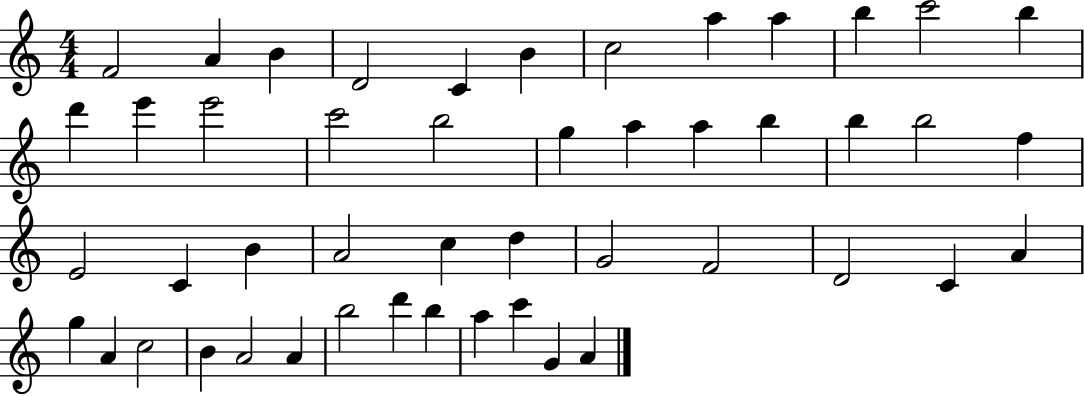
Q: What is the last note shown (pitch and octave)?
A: A4